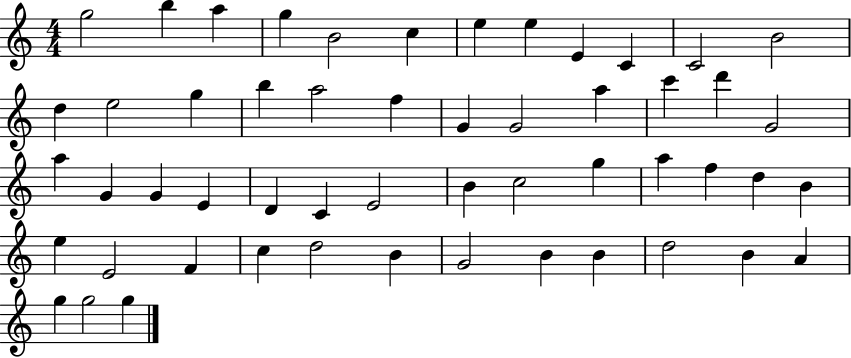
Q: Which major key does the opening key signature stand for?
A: C major